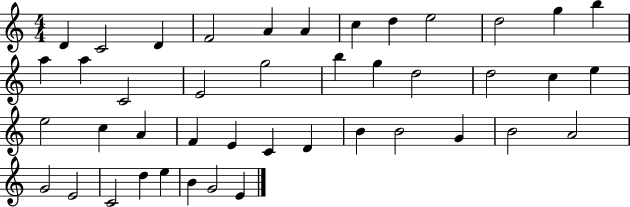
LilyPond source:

{
  \clef treble
  \numericTimeSignature
  \time 4/4
  \key c \major
  d'4 c'2 d'4 | f'2 a'4 a'4 | c''4 d''4 e''2 | d''2 g''4 b''4 | \break a''4 a''4 c'2 | e'2 g''2 | b''4 g''4 d''2 | d''2 c''4 e''4 | \break e''2 c''4 a'4 | f'4 e'4 c'4 d'4 | b'4 b'2 g'4 | b'2 a'2 | \break g'2 e'2 | c'2 d''4 e''4 | b'4 g'2 e'4 | \bar "|."
}